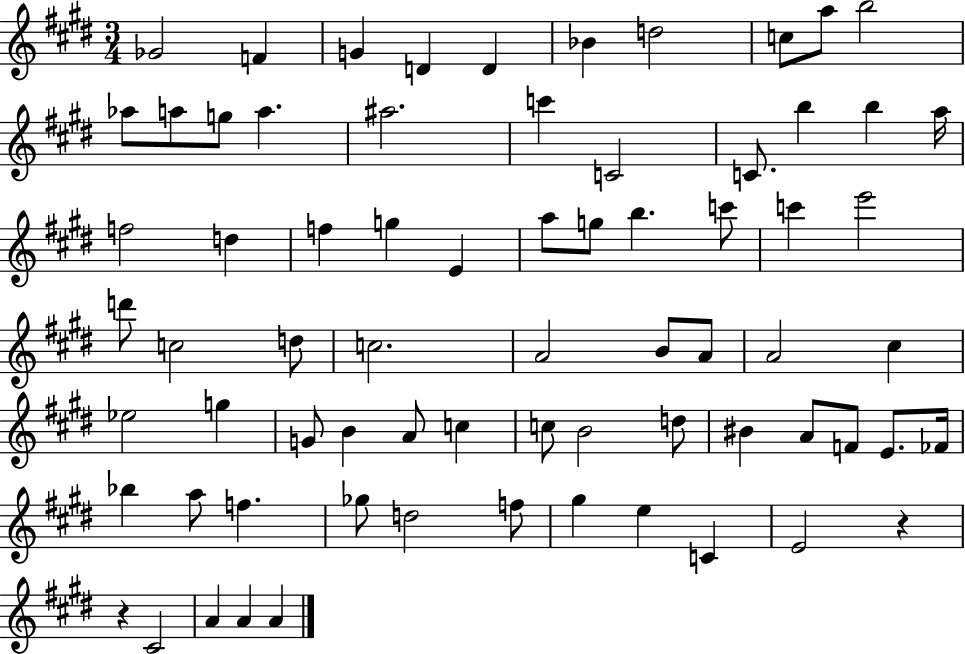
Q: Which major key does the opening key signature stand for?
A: E major